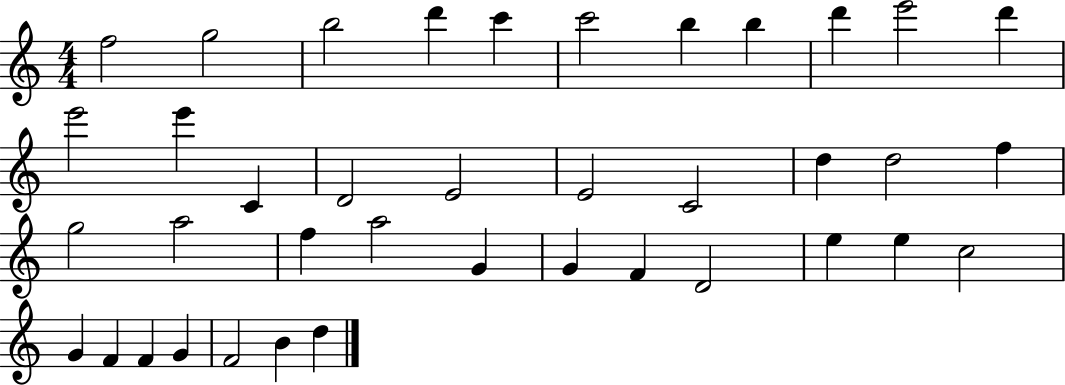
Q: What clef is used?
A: treble